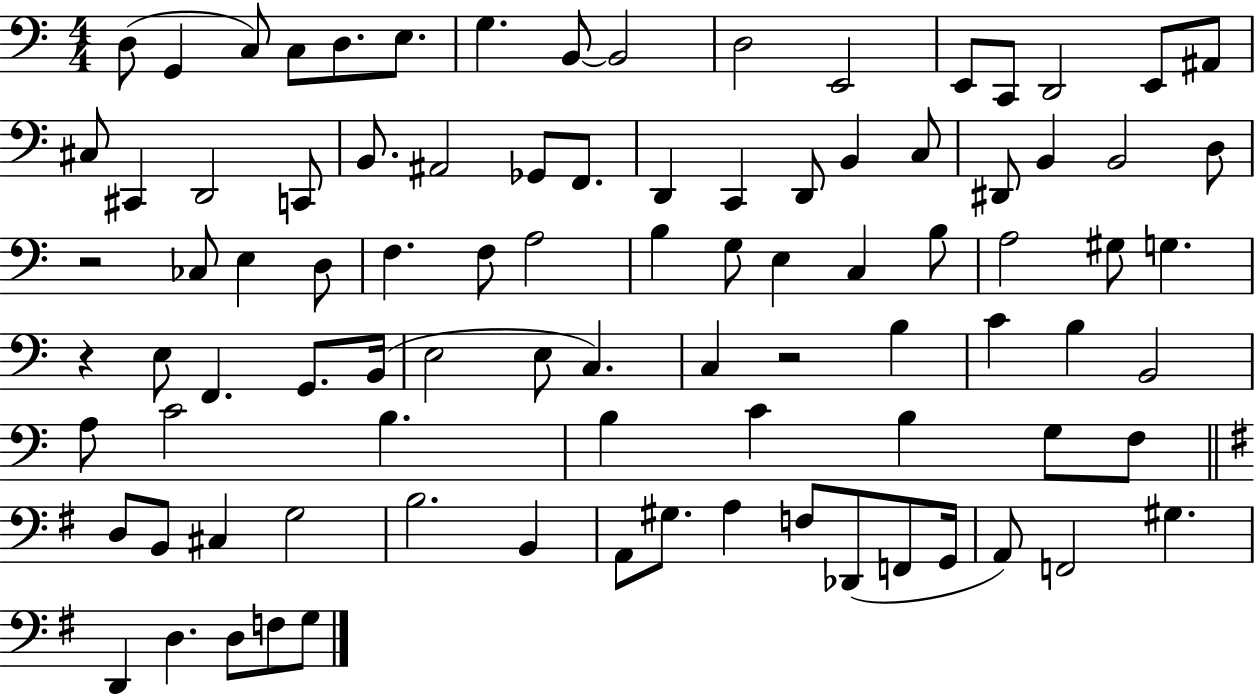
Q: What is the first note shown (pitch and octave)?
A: D3